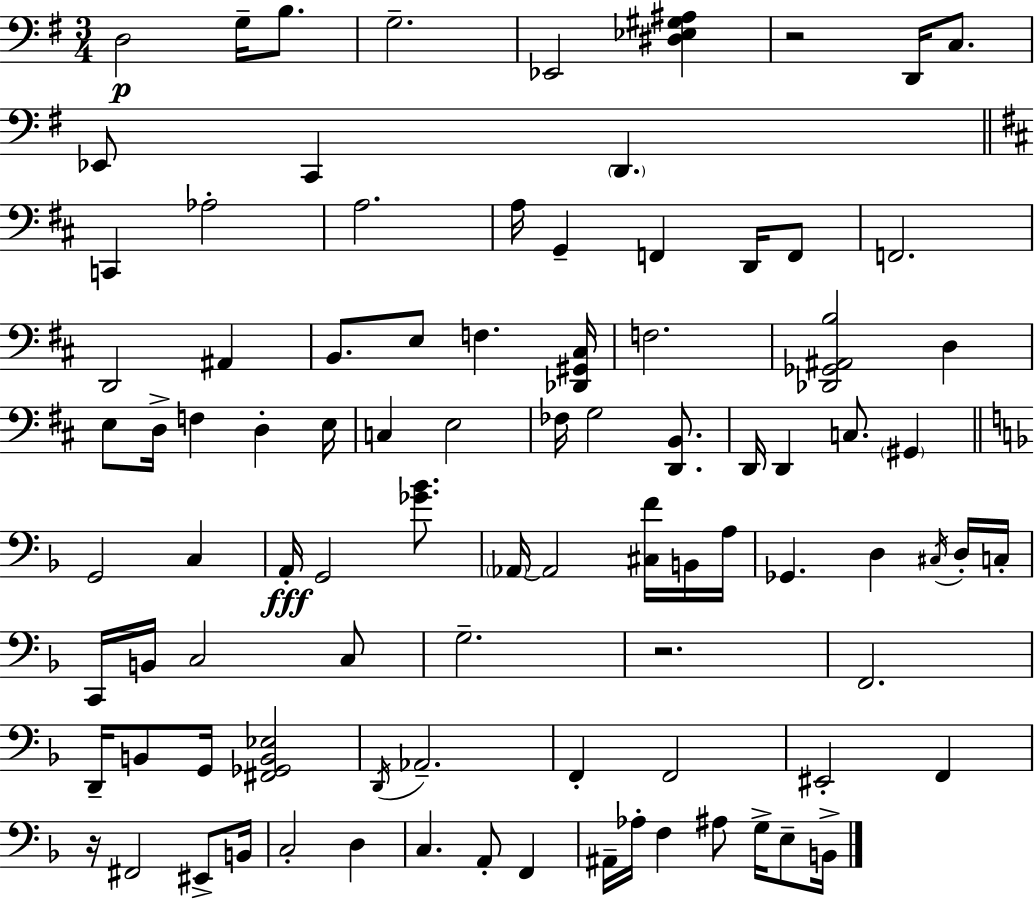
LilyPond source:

{
  \clef bass
  \numericTimeSignature
  \time 3/4
  \key g \major
  d2\p g16-- b8. | g2.-- | ees,2 <dis ees gis ais>4 | r2 d,16 c8. | \break ees,8 c,4 \parenthesize d,4. | \bar "||" \break \key d \major c,4 aes2-. | a2. | a16 g,4-- f,4 d,16 f,8 | f,2. | \break d,2 ais,4 | b,8. e8 f4. <des, gis, cis>16 | f2. | <des, ges, ais, b>2 d4 | \break e8 d16-> f4 d4-. e16 | c4 e2 | fes16 g2 <d, b,>8. | d,16 d,4 c8. \parenthesize gis,4 | \break \bar "||" \break \key d \minor g,2 c4 | a,16-.\fff g,2 <ges' bes'>8. | \parenthesize aes,16~ aes,2 <cis f'>16 b,16 a16 | ges,4. d4 \acciaccatura { cis16 } d16-. c16-. | \break c,16 b,16 c2 c8 | g2.-- | r2. | f,2. | \break d,16-- b,8 g,16 <fis, ges, b, ees>2 | \acciaccatura { d,16 } aes,2.-- | f,4-. f,2 | eis,2-. f,4 | \break r16 fis,2 eis,8-> b,16 | c2-. d4 | c4. a,8-. f,4 | ais,16-- aes16-. f4 ais8 g16-> e8-- b,16-> | \break \bar "|."
}